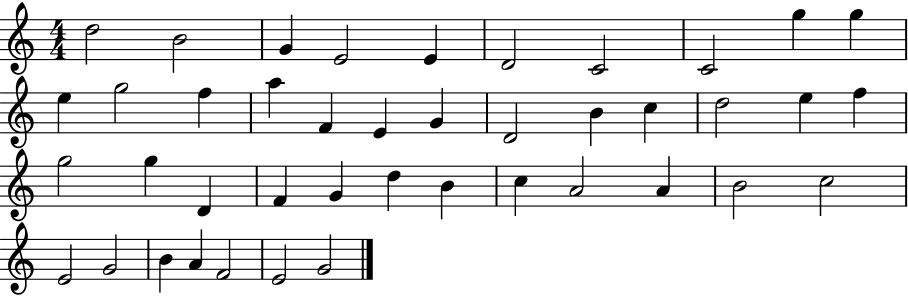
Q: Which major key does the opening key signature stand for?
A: C major